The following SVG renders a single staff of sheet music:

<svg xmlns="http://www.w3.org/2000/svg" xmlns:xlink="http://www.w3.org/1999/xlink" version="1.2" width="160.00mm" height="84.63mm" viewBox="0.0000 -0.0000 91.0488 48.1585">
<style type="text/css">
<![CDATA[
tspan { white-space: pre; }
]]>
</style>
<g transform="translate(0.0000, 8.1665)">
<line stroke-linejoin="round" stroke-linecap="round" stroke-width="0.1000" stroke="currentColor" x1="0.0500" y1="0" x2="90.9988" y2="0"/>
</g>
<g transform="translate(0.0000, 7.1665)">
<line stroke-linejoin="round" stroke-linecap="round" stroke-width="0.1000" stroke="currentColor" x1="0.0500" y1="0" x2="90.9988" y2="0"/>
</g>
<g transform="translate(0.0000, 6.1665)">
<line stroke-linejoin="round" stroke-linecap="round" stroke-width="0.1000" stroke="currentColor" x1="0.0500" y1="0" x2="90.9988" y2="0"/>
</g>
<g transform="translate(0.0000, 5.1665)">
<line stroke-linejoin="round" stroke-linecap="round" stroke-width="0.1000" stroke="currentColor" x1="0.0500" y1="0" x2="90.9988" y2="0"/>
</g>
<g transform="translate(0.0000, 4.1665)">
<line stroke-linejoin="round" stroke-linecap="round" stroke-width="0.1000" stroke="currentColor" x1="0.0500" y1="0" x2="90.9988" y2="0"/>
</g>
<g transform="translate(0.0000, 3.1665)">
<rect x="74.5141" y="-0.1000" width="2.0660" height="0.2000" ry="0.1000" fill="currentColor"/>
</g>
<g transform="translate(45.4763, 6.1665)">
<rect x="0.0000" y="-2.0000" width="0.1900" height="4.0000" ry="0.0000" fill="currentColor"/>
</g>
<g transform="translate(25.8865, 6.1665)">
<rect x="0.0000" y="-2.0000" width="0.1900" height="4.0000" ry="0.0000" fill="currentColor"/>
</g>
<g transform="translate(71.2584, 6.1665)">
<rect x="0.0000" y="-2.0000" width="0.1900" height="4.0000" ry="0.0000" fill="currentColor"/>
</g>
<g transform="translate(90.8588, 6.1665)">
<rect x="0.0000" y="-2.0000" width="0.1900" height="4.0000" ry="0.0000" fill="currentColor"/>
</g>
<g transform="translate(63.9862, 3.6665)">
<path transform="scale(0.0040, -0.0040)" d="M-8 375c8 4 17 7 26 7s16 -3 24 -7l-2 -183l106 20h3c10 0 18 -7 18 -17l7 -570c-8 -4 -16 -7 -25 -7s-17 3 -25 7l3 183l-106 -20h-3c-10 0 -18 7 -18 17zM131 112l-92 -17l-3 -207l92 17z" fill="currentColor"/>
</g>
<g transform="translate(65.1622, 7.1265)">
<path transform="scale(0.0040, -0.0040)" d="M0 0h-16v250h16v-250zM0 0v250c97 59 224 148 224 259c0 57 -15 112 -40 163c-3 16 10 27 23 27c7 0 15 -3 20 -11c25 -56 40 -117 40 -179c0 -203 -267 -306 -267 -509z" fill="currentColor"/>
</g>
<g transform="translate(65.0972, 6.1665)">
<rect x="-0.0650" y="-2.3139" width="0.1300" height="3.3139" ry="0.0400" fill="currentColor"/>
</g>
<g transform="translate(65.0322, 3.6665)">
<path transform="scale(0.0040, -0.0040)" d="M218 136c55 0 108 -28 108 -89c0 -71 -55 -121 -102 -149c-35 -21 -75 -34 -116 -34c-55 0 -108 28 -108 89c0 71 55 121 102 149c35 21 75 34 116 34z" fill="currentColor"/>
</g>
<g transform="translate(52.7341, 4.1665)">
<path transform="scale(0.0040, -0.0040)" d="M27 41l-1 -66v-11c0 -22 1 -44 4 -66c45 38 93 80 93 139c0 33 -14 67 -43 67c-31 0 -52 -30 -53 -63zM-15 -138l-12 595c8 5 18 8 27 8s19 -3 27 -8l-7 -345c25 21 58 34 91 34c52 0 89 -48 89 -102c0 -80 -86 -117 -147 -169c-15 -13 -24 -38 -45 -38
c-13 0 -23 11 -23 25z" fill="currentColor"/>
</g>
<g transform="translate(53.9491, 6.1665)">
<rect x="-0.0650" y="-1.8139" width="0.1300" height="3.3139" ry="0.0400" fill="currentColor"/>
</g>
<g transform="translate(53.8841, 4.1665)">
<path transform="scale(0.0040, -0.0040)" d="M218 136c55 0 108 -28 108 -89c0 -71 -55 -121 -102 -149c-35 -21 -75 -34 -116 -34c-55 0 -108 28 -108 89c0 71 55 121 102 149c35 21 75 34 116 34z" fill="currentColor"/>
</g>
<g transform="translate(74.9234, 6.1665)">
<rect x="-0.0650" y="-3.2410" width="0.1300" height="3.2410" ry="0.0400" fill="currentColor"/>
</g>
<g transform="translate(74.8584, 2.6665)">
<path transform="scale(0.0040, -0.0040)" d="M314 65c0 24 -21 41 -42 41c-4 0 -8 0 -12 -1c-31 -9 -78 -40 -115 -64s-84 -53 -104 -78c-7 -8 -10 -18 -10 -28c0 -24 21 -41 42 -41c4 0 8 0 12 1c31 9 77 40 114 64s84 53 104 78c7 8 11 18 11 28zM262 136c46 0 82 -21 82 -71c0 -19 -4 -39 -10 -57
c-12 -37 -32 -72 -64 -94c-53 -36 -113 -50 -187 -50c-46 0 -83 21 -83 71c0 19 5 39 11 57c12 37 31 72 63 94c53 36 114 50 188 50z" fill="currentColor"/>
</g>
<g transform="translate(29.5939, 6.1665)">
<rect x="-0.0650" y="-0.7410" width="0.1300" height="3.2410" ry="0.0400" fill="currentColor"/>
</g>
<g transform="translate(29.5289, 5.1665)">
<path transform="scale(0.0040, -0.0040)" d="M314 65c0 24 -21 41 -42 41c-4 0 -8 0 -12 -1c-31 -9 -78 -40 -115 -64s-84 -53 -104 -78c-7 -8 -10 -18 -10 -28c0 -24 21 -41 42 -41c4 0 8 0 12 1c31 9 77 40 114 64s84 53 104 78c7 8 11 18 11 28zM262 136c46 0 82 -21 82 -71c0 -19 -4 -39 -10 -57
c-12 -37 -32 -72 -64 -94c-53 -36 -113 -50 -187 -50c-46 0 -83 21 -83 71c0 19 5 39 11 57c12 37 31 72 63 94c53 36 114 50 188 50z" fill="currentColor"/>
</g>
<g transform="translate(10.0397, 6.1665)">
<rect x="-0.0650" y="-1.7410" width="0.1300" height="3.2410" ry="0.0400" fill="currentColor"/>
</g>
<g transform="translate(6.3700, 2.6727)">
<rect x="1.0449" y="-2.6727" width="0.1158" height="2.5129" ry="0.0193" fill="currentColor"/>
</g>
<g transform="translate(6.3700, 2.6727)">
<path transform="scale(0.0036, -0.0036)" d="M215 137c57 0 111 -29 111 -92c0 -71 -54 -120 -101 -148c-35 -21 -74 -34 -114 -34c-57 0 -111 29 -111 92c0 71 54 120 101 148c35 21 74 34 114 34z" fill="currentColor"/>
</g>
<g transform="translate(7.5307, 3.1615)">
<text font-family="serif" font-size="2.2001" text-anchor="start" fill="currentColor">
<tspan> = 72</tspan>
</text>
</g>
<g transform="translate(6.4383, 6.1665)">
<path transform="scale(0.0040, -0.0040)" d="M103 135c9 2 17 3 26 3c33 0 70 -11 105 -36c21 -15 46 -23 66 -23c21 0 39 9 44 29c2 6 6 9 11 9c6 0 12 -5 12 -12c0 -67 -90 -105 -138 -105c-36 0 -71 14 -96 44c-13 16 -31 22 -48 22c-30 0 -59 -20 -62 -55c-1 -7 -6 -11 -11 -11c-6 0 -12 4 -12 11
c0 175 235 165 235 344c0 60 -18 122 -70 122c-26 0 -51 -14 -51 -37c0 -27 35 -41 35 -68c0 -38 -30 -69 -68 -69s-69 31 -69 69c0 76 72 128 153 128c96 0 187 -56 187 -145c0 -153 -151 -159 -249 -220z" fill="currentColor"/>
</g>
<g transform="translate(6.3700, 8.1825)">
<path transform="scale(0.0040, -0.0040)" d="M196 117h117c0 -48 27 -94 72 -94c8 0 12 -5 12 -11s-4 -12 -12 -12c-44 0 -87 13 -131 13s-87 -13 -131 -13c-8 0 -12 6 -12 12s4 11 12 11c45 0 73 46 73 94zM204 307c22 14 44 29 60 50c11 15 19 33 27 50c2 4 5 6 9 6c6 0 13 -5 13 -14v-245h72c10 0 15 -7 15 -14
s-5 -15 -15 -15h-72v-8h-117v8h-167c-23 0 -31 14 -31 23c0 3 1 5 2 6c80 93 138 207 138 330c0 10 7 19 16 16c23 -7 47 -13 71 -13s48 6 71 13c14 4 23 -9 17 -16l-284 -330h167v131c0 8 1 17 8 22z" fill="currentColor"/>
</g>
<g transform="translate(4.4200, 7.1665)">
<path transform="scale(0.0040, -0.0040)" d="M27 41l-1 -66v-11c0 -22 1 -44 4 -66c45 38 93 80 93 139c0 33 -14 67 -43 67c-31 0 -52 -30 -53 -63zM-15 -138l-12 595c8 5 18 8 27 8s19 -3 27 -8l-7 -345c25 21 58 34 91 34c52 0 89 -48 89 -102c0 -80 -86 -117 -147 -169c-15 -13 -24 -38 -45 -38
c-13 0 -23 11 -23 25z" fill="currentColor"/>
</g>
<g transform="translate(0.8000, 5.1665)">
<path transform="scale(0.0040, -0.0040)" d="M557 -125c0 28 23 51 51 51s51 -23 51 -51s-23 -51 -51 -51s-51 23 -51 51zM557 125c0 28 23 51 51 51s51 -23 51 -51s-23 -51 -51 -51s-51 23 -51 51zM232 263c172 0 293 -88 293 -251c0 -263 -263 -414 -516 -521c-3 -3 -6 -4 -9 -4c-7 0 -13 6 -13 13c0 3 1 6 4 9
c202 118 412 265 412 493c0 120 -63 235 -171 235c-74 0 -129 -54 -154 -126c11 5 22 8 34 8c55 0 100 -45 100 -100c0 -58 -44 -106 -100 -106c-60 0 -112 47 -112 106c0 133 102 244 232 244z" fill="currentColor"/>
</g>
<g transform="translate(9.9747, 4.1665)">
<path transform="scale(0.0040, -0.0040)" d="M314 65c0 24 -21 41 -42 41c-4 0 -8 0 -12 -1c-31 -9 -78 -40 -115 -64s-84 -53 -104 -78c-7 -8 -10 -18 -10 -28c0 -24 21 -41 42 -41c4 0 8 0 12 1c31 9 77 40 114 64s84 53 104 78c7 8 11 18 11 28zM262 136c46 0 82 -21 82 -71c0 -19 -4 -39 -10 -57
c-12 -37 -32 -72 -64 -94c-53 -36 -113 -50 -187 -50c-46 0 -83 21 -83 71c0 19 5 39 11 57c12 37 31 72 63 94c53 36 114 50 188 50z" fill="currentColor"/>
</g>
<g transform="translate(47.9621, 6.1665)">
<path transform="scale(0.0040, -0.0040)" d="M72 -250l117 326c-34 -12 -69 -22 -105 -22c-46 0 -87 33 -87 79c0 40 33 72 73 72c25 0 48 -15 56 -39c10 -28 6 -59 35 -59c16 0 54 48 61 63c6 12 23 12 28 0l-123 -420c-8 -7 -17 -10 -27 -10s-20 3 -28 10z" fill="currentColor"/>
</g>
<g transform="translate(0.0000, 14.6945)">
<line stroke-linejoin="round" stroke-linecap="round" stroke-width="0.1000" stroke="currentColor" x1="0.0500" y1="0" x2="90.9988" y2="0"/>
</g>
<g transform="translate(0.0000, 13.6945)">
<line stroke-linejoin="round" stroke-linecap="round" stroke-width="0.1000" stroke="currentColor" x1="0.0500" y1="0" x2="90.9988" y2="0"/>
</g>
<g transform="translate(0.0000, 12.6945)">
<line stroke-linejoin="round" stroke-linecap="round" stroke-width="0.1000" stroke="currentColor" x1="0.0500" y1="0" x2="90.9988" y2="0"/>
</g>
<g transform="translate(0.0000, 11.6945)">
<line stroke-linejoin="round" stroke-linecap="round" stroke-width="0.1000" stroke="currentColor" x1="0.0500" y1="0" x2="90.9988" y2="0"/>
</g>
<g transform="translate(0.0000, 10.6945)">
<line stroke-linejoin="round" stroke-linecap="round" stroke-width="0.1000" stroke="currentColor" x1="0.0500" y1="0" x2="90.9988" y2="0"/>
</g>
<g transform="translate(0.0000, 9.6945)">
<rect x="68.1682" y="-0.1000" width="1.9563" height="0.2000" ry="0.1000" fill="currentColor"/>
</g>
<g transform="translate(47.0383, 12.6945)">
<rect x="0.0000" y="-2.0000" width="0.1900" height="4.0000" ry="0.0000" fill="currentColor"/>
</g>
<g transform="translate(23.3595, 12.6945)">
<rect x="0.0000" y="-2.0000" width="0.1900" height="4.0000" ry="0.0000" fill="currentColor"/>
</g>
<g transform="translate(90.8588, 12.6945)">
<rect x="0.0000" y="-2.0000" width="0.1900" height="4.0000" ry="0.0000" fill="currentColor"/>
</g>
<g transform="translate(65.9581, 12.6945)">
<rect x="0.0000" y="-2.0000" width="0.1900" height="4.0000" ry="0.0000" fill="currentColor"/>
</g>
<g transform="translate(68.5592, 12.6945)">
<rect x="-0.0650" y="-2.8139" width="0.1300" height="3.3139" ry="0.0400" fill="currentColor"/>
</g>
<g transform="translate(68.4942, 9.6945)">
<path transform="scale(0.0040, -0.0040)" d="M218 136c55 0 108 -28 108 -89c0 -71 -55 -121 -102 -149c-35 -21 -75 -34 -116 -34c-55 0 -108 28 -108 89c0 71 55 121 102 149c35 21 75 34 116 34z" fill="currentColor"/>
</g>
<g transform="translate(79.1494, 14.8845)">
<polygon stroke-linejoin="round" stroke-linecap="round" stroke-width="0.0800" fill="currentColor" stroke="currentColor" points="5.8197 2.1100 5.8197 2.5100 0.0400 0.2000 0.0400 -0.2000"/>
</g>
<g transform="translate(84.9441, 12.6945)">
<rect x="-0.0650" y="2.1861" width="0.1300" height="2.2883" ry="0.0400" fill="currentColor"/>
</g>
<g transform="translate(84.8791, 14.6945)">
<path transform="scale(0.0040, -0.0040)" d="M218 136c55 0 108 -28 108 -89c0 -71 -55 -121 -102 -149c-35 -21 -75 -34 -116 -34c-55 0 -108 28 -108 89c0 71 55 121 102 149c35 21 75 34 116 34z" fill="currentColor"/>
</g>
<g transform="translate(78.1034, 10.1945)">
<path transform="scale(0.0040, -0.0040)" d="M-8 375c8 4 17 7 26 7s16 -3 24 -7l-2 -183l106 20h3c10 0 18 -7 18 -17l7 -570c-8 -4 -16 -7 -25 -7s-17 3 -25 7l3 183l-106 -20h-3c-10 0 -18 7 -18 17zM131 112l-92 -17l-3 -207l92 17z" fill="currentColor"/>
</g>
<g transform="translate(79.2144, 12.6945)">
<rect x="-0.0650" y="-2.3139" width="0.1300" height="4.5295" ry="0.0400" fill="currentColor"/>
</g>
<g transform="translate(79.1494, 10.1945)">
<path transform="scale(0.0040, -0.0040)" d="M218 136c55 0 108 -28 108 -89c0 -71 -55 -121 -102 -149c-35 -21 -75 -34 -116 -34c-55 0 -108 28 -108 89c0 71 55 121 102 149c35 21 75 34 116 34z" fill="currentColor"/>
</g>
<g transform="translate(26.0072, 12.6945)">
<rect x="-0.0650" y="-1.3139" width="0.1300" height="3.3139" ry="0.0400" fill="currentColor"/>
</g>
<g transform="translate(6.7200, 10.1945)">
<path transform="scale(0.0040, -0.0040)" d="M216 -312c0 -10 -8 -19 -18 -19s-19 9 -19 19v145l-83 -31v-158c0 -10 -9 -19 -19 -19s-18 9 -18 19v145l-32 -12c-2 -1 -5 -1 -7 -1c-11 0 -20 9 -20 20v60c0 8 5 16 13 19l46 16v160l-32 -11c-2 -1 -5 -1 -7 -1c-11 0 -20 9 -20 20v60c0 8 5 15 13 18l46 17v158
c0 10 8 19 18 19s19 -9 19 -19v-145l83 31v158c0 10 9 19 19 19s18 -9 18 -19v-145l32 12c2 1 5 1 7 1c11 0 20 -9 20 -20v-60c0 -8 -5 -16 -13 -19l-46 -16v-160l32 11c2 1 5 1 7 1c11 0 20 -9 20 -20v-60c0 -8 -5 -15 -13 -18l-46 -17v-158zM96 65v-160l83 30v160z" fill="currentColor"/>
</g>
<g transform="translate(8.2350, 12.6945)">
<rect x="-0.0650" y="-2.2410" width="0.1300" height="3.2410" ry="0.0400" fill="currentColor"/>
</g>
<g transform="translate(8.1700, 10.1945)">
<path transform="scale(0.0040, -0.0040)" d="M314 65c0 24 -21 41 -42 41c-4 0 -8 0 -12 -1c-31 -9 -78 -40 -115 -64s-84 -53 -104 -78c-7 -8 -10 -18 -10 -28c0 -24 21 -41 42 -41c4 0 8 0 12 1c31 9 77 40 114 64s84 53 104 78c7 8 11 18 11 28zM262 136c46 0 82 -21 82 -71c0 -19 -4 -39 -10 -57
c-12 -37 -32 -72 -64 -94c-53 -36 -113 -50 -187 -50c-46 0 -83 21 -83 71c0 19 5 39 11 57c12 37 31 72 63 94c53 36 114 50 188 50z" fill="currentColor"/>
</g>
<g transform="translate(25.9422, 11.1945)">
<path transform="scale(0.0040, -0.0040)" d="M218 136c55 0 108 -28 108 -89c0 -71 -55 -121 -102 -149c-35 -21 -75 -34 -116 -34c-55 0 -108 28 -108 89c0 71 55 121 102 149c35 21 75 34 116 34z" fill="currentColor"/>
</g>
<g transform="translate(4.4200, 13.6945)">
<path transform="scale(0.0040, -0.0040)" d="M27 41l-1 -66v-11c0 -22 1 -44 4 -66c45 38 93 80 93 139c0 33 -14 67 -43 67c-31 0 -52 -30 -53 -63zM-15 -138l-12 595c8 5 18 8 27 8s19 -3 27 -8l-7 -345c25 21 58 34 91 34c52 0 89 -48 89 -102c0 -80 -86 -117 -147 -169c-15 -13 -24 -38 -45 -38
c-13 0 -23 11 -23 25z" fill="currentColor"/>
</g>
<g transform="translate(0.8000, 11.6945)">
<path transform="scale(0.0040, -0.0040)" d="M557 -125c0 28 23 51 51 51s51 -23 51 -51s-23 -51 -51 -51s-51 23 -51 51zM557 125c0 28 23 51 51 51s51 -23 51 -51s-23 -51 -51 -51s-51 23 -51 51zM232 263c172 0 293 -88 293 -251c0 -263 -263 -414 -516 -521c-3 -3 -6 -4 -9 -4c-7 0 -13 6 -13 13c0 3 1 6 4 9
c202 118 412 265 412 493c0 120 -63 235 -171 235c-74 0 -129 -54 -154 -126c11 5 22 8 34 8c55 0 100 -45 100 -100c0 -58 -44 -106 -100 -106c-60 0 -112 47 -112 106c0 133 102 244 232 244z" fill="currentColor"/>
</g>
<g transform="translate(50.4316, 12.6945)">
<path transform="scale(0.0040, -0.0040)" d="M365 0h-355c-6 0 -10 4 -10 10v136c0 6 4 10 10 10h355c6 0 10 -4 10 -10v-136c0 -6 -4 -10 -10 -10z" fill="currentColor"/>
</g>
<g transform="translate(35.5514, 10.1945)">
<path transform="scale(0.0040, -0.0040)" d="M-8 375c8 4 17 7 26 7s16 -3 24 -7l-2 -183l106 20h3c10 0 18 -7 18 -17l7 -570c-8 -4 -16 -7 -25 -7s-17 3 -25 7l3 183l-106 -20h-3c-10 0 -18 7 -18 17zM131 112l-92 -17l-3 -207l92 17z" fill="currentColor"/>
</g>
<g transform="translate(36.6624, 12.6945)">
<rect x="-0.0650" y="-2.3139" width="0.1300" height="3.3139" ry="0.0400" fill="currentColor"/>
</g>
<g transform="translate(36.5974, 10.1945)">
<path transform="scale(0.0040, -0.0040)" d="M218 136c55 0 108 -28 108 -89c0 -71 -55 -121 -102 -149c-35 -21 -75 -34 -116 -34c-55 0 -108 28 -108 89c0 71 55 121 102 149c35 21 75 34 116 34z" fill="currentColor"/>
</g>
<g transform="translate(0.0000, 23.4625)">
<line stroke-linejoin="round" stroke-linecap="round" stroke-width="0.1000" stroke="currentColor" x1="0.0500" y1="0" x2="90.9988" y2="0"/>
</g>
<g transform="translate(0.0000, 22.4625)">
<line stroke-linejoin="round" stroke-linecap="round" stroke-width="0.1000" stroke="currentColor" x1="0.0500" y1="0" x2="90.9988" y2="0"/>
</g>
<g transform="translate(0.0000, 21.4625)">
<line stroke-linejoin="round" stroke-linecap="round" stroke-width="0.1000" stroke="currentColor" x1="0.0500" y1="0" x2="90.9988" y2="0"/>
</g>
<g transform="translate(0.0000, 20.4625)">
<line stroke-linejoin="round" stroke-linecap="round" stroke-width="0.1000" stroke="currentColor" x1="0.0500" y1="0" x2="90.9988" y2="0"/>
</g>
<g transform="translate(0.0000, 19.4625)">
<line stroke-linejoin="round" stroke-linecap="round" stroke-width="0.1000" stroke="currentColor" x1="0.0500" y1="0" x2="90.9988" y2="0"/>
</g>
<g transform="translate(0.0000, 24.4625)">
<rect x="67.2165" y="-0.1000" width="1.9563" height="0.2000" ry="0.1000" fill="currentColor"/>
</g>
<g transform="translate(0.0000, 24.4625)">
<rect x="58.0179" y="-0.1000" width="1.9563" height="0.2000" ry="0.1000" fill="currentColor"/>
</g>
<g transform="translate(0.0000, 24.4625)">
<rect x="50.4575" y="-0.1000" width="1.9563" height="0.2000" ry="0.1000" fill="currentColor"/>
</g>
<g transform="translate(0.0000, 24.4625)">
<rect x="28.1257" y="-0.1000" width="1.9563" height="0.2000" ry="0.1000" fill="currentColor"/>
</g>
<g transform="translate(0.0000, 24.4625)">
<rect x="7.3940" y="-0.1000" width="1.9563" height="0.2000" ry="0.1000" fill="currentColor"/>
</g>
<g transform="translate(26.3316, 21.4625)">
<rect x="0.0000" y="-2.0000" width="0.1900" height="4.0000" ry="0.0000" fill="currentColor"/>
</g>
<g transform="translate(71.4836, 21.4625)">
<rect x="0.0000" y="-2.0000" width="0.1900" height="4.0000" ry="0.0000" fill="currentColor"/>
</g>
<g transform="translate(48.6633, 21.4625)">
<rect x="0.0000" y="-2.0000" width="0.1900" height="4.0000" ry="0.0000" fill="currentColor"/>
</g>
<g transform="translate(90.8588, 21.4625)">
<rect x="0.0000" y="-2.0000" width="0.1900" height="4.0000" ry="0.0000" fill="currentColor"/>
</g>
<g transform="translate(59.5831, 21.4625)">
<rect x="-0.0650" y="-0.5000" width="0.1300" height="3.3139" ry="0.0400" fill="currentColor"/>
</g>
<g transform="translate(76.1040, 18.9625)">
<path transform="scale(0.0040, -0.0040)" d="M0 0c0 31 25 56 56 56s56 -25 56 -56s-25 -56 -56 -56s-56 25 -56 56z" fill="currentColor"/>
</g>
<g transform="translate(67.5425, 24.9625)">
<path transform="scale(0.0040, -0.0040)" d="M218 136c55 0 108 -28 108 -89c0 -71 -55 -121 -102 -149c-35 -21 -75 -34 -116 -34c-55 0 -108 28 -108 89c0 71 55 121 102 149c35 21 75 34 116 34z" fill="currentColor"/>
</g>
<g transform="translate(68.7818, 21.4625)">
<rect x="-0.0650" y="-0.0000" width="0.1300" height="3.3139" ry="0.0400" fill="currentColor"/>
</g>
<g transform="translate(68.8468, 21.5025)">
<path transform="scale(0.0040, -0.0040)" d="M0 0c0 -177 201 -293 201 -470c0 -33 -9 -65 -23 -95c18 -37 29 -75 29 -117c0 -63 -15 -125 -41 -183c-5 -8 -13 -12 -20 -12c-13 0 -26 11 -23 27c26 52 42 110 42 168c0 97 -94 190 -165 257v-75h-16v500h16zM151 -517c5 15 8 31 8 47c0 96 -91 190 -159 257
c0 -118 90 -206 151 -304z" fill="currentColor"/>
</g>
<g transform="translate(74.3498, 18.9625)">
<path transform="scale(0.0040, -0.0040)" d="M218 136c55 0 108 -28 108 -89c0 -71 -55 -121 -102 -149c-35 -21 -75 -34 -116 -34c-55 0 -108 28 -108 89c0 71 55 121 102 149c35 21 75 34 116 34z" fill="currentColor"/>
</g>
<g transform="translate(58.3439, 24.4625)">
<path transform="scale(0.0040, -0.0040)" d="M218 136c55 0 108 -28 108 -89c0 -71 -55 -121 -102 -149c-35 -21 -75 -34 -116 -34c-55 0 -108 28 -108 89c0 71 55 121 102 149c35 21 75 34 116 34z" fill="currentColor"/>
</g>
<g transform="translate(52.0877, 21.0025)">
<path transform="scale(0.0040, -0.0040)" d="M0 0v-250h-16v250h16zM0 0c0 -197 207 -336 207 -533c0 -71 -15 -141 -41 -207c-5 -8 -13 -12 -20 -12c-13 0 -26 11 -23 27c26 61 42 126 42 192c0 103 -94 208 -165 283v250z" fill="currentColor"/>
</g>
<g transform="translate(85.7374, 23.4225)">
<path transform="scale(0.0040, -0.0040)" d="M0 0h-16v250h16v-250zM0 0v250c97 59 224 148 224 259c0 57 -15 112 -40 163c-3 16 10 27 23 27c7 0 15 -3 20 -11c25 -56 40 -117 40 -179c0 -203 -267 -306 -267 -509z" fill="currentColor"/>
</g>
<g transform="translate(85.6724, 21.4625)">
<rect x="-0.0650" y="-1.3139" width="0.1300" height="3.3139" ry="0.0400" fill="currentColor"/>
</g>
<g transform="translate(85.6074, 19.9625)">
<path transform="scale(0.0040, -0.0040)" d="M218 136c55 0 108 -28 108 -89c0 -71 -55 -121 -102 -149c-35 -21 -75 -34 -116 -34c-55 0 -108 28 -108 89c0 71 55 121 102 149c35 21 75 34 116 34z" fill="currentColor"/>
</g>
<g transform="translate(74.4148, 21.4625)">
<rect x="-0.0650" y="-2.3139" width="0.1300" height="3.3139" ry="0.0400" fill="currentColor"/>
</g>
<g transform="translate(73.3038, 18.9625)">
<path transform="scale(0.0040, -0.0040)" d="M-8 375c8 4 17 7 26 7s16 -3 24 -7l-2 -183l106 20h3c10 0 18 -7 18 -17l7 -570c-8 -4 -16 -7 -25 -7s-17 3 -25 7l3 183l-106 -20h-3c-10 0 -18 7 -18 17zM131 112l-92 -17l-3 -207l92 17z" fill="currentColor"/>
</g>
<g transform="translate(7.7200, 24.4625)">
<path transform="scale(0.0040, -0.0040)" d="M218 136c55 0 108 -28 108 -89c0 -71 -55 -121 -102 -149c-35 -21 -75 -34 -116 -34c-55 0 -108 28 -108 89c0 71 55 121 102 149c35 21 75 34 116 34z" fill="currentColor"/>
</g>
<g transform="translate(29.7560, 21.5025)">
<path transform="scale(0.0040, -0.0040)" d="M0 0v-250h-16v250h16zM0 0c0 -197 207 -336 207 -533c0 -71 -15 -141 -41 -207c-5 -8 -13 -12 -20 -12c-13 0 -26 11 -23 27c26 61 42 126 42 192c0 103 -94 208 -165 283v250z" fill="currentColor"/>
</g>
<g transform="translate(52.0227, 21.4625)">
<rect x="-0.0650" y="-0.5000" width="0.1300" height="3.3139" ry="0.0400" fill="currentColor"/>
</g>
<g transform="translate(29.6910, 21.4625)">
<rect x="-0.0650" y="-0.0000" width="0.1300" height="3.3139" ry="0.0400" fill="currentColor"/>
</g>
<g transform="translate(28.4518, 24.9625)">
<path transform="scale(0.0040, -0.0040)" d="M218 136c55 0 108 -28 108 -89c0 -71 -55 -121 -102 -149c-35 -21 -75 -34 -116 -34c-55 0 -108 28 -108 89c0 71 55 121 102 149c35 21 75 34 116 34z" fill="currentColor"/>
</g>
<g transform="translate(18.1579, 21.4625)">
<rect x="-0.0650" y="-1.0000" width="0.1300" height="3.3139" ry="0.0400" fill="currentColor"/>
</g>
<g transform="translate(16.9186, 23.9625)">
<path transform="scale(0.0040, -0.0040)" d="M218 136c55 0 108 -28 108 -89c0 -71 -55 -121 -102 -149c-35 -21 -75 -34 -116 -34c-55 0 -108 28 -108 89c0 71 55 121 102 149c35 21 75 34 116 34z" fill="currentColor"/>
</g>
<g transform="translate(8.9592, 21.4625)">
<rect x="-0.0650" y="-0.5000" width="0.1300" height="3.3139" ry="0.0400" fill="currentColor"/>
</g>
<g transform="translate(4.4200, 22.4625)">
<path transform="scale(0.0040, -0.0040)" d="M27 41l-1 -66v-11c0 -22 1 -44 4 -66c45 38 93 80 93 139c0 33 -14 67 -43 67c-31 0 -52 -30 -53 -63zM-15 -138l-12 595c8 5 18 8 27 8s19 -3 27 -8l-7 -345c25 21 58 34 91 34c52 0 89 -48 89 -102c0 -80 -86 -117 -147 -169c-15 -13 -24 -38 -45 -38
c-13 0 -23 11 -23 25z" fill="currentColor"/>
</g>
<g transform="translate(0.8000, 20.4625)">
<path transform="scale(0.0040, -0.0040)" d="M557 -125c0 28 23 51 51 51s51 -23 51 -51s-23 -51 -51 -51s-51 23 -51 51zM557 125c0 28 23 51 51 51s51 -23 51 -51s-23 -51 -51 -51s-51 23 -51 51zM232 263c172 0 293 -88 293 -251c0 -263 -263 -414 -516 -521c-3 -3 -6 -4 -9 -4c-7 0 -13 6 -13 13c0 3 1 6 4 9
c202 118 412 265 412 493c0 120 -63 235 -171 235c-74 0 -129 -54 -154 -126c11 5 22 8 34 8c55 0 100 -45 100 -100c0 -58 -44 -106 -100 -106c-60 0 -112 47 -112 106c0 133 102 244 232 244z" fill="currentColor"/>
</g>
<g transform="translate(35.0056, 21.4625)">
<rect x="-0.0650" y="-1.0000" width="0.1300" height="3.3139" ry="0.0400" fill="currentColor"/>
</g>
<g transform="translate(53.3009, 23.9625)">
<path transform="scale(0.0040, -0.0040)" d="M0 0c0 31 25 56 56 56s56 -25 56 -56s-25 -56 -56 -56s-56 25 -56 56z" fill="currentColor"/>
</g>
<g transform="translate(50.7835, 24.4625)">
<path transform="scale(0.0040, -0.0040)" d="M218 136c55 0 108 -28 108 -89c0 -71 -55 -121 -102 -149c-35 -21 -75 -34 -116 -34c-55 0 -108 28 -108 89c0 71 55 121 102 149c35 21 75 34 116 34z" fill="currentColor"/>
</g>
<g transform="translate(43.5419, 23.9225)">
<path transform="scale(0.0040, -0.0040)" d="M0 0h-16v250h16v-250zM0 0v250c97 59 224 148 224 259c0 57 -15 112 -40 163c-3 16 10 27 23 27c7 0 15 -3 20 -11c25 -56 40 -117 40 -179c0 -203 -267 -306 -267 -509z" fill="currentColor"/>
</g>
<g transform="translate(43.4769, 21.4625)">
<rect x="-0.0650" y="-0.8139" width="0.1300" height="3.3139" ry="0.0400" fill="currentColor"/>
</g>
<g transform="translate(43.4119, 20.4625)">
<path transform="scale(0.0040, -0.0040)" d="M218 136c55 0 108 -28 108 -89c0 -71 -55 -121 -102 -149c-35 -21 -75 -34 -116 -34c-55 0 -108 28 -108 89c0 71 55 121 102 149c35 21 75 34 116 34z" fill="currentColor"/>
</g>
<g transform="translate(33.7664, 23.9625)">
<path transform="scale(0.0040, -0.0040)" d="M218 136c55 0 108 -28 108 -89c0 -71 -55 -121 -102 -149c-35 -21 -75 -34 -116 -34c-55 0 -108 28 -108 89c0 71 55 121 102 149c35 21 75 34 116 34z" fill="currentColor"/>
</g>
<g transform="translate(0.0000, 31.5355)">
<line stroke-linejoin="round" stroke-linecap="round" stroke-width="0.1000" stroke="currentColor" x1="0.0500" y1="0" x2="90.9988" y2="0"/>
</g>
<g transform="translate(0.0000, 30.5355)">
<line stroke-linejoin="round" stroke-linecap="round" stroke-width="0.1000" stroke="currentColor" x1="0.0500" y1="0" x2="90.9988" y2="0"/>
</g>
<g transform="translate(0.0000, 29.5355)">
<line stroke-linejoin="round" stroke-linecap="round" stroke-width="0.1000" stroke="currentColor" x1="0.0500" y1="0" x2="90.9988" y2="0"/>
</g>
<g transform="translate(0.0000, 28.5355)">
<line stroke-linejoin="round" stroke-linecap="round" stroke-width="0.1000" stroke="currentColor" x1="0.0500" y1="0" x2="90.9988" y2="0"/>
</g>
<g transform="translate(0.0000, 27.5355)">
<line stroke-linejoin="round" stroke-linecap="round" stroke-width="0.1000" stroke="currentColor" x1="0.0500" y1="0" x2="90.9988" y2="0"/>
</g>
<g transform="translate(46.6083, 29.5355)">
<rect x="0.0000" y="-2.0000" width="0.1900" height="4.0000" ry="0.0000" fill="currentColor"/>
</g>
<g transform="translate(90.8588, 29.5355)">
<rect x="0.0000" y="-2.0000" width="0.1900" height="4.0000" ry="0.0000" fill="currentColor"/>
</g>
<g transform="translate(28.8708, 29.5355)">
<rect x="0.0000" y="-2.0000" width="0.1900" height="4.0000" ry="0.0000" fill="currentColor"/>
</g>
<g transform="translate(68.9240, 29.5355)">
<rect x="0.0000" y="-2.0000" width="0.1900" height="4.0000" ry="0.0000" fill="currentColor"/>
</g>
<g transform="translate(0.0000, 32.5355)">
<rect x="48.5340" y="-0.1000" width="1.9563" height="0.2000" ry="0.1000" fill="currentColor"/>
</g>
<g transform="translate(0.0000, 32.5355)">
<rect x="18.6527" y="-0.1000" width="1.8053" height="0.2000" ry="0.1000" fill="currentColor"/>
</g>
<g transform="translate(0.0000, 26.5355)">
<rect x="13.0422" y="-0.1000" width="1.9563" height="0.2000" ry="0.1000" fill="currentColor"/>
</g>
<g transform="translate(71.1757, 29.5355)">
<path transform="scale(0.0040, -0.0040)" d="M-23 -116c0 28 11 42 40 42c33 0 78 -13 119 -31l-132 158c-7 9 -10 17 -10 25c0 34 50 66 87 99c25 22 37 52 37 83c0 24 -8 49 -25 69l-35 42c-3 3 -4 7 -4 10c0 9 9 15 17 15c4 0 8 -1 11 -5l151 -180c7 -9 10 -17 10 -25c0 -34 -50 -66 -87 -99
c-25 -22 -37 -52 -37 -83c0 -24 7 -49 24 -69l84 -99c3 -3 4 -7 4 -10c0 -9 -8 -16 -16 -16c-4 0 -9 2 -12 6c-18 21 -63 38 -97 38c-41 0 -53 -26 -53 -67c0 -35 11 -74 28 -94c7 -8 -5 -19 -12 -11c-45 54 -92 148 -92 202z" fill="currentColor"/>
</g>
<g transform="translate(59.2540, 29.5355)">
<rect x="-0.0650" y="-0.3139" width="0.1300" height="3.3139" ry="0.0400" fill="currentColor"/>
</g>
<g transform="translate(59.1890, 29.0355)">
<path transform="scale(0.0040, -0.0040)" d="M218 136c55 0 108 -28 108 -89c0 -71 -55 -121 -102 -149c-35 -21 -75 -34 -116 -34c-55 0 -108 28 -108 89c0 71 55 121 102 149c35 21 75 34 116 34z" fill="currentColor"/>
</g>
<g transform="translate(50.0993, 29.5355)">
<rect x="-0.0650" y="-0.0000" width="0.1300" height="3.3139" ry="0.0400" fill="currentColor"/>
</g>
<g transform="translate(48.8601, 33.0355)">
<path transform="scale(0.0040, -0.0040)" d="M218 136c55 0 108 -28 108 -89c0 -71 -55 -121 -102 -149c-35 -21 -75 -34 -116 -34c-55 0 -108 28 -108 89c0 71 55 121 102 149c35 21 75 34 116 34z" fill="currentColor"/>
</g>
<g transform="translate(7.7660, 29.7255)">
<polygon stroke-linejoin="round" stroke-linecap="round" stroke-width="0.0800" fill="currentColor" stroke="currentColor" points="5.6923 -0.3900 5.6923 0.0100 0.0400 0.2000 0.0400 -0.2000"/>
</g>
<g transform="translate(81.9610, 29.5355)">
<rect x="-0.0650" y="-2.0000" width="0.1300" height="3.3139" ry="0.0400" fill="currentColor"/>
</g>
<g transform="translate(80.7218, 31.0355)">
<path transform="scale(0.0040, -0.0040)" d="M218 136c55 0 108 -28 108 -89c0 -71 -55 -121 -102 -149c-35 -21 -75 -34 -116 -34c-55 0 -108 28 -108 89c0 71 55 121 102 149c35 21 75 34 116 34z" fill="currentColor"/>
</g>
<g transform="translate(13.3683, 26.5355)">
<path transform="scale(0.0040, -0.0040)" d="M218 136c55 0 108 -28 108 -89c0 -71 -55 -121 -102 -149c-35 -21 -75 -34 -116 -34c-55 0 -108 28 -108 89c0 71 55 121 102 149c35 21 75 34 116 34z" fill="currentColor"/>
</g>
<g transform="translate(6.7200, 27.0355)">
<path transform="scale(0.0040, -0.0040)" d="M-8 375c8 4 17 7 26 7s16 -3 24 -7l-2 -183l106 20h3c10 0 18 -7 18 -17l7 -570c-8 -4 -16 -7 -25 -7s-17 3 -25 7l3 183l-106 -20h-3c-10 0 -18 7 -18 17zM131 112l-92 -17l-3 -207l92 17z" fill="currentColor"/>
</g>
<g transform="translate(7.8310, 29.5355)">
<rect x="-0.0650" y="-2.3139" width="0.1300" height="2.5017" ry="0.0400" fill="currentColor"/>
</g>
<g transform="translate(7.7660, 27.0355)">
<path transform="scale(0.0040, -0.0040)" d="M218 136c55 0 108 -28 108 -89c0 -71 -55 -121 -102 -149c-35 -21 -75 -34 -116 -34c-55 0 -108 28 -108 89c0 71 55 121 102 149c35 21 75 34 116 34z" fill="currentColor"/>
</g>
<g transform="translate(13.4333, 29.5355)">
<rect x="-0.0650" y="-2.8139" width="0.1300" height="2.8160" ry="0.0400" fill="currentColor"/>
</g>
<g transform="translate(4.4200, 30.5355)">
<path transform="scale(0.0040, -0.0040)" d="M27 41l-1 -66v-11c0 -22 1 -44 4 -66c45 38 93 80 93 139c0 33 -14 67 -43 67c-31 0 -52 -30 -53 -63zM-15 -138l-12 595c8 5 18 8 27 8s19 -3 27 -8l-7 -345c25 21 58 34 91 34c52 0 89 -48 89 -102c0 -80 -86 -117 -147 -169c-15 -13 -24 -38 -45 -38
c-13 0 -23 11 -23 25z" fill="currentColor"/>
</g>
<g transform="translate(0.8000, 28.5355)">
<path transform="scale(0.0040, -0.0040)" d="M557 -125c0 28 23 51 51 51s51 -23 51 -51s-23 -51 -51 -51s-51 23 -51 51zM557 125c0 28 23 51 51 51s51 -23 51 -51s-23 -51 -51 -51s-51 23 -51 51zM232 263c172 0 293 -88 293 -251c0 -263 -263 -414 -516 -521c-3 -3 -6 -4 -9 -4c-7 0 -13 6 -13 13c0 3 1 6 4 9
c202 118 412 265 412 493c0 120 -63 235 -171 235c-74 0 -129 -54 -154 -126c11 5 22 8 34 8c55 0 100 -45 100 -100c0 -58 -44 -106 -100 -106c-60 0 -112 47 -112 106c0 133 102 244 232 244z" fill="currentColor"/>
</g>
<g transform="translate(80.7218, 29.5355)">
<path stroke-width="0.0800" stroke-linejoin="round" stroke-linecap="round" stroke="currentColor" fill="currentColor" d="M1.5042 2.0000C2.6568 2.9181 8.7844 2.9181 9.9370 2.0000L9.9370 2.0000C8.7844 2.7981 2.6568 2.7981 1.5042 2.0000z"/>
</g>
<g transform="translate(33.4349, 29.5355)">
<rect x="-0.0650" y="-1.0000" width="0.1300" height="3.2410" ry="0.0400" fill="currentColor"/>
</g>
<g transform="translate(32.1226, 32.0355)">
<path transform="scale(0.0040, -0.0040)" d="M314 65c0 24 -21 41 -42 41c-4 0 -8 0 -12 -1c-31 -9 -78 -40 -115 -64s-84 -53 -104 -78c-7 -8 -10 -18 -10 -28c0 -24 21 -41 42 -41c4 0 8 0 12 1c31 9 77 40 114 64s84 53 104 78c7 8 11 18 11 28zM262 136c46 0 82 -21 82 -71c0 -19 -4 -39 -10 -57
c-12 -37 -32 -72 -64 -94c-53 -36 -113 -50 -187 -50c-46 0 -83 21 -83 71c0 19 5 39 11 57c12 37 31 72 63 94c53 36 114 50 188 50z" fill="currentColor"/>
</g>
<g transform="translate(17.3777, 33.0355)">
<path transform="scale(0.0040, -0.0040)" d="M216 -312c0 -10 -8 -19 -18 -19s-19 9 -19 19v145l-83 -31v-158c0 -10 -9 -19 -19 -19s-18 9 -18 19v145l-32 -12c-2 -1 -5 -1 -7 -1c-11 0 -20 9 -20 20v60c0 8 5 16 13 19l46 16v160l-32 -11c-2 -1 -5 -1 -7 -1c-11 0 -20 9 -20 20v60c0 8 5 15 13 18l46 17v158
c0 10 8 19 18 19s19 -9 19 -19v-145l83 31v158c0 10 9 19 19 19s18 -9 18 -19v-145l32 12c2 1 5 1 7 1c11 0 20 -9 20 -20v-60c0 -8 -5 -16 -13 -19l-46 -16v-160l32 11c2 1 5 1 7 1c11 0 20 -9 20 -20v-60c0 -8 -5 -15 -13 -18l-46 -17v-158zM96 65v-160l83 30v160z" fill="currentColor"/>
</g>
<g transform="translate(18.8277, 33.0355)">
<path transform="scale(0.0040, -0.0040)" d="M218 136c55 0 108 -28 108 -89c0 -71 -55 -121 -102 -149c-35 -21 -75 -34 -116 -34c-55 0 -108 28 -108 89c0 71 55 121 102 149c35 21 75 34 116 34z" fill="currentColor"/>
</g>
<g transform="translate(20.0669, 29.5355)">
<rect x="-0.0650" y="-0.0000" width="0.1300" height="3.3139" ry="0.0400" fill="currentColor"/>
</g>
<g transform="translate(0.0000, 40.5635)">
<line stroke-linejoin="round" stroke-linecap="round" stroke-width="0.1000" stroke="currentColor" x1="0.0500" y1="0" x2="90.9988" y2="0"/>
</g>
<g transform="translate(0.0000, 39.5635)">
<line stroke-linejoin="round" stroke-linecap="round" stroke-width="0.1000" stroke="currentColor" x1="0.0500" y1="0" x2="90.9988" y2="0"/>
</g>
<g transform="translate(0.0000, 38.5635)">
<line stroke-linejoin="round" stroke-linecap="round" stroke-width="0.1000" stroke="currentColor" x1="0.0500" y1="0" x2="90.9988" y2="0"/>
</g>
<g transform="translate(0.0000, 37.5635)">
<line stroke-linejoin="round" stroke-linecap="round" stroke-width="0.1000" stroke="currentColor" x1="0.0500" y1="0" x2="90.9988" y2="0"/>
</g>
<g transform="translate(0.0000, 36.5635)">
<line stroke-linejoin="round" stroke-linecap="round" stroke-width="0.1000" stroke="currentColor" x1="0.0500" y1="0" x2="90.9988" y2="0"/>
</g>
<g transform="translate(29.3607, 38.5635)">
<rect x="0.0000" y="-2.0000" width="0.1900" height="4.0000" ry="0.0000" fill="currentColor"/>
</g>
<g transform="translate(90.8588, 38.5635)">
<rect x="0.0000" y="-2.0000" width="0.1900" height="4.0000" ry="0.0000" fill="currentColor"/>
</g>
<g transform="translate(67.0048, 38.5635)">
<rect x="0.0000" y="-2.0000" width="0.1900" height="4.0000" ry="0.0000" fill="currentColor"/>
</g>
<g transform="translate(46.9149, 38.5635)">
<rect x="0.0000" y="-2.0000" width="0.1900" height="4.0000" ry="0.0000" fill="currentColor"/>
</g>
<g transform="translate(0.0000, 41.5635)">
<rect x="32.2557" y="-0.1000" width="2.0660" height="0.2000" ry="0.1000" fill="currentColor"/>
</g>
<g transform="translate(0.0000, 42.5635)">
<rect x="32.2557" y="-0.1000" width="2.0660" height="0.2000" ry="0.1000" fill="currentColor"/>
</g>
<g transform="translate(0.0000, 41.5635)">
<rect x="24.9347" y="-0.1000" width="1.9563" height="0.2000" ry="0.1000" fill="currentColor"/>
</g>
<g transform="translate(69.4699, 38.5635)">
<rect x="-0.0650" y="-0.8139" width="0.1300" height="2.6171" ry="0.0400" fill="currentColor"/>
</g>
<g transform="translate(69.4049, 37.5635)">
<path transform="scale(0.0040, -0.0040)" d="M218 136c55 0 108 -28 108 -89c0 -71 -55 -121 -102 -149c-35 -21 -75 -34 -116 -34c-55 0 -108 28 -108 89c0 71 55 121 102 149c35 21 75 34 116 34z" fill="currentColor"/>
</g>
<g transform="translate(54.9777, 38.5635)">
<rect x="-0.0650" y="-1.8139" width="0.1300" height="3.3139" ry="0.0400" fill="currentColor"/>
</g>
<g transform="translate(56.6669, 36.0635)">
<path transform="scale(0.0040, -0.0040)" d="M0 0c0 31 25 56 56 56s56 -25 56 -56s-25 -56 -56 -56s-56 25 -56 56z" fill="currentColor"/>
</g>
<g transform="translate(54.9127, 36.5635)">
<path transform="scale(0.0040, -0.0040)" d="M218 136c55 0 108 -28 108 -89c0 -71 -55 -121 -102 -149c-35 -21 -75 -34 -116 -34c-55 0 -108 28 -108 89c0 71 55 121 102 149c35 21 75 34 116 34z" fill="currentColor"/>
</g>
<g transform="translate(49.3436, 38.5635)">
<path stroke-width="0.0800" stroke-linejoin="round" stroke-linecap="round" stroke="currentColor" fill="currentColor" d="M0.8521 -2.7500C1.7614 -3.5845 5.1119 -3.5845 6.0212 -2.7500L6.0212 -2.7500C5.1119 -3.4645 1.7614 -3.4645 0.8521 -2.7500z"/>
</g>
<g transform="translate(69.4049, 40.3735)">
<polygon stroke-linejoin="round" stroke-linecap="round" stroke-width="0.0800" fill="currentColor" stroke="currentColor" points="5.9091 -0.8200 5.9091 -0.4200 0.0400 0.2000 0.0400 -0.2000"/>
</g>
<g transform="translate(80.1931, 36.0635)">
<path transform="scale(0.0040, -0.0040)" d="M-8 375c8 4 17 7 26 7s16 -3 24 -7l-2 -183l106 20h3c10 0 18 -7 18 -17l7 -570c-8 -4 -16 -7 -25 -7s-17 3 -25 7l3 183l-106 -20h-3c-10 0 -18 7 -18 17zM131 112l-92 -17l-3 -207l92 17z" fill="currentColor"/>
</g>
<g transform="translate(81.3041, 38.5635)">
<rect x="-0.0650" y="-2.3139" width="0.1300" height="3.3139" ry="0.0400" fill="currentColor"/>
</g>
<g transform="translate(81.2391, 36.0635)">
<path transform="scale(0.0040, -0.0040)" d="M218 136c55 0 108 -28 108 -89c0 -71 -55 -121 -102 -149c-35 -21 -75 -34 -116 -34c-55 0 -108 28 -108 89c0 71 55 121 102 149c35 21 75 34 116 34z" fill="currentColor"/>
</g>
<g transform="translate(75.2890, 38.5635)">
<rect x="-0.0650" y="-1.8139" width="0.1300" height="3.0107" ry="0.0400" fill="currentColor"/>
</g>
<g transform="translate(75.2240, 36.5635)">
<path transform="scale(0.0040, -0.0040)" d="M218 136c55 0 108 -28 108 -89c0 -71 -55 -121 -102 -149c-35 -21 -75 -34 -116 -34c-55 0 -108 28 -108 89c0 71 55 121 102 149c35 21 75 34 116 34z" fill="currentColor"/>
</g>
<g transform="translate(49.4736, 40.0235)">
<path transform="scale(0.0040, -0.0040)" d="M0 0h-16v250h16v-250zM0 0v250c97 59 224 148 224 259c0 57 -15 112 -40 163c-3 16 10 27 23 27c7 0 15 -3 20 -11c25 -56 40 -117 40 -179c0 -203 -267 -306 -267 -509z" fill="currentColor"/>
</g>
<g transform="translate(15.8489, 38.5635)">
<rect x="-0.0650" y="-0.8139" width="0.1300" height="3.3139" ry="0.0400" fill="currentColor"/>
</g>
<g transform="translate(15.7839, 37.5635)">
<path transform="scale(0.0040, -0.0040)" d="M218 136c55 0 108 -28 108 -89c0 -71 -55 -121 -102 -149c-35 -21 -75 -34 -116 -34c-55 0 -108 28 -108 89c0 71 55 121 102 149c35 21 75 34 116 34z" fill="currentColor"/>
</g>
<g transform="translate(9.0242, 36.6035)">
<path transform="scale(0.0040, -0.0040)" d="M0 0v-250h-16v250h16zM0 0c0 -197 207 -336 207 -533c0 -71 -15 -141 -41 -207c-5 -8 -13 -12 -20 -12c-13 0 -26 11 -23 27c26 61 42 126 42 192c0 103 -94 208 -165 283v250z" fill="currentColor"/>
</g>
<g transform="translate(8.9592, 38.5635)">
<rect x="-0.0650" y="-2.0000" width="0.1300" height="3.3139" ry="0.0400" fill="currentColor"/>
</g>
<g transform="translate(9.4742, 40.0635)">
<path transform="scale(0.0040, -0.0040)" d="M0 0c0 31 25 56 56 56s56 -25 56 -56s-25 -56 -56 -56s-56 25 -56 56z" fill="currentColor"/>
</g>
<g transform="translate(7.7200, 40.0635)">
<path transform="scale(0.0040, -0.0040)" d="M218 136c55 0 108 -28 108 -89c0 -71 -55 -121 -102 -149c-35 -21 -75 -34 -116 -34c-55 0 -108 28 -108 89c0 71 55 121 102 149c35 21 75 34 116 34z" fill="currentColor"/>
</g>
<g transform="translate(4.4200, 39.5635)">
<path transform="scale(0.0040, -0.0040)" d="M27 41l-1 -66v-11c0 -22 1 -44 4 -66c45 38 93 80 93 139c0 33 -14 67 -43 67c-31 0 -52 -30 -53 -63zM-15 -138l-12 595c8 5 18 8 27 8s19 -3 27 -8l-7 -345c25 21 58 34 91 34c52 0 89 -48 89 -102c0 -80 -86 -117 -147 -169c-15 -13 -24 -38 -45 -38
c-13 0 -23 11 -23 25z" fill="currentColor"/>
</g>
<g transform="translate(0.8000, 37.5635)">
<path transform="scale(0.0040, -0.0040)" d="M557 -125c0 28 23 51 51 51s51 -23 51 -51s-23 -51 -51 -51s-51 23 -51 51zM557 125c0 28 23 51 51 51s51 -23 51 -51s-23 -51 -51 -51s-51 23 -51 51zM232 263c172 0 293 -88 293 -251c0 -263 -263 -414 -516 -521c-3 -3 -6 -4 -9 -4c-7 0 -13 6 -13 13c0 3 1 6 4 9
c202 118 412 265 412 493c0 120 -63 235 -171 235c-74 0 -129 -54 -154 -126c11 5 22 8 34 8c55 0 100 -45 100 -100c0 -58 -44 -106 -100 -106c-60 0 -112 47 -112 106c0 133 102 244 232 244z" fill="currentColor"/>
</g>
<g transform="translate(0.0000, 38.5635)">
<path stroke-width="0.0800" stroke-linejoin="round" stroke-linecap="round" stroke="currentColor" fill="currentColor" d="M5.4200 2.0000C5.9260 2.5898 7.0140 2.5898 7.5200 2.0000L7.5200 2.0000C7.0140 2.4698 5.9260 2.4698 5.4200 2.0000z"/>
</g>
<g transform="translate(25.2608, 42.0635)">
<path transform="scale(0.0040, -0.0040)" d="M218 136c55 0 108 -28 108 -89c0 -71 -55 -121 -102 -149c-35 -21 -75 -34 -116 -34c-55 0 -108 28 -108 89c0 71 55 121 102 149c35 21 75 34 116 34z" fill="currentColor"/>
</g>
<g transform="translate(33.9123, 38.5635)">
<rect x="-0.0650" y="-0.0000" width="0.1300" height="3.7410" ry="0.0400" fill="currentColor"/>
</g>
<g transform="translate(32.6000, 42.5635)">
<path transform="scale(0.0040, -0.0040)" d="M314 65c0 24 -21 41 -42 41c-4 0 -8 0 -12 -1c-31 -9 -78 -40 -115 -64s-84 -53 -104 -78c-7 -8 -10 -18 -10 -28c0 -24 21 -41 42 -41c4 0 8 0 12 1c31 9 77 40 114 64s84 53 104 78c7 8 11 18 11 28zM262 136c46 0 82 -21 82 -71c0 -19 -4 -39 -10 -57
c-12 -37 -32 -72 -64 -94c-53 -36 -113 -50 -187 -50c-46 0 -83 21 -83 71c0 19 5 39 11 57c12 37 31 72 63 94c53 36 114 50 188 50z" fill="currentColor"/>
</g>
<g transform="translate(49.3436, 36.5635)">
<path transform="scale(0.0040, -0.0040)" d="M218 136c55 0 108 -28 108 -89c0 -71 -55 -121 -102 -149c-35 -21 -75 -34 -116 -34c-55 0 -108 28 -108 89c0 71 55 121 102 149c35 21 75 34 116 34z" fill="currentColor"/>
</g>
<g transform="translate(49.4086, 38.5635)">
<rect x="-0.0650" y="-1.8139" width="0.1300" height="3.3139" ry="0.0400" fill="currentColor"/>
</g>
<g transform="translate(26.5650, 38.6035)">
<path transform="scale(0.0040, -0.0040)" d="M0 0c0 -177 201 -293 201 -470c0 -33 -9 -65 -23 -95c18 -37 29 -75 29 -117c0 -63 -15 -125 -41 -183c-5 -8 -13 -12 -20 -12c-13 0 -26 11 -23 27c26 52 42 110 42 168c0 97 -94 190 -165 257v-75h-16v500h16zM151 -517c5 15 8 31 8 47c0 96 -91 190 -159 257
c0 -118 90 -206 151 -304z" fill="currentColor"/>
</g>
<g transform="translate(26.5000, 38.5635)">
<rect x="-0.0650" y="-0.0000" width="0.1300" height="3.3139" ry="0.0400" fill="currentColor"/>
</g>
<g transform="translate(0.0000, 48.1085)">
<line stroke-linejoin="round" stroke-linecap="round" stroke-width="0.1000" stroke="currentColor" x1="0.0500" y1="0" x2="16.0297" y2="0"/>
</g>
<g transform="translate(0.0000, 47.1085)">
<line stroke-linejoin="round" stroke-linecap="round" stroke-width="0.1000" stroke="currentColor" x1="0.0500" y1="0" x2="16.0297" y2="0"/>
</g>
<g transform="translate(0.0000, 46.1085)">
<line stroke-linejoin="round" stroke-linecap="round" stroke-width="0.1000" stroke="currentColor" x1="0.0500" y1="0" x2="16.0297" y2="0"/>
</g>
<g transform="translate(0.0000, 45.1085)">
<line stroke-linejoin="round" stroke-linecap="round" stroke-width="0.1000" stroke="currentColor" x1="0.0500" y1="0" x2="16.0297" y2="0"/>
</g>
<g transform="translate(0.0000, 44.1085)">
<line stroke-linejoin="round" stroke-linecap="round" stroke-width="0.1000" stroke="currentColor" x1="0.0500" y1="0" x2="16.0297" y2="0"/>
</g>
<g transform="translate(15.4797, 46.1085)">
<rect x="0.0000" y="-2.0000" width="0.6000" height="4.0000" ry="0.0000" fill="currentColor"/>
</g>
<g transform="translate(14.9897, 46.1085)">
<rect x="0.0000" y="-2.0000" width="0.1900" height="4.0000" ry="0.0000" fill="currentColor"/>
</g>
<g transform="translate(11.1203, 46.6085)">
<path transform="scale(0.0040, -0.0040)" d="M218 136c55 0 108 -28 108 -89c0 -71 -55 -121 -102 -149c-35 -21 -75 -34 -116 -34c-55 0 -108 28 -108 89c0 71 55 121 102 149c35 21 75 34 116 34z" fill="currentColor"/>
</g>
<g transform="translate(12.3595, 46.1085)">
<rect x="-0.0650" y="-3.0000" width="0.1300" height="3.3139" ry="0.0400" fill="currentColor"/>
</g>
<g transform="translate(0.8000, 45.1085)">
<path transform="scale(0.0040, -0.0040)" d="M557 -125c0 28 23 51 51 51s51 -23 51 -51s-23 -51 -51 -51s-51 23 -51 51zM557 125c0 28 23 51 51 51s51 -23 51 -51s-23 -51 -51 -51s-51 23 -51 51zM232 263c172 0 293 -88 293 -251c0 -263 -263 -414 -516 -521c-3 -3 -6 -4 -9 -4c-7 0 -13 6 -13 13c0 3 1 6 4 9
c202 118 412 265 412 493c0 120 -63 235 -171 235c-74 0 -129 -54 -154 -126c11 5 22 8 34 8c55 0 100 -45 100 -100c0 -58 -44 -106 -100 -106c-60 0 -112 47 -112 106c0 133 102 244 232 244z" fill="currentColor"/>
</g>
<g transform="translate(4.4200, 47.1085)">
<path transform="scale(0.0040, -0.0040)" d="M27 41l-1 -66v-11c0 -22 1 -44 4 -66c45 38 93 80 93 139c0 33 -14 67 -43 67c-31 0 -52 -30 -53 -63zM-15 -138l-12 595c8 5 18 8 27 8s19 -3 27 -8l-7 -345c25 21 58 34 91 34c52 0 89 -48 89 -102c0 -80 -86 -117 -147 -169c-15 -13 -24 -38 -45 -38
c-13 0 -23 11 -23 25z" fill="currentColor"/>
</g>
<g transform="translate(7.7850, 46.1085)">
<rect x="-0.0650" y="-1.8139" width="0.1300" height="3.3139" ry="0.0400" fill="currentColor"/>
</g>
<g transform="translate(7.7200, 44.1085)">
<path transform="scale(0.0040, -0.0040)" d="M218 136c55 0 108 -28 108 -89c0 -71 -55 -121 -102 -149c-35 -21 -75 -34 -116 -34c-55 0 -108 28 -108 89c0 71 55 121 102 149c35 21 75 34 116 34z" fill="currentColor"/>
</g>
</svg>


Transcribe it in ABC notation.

X:1
T:
M:2/4
L:1/8
Q:1/4=72
K:F clef=bass
A,4 | F,4 | z _A,2 =B, | D4 |
^B,4 | G,2 =B,2 | z4 | C2 =B, G,, |
E,,2 F,,2 | D,, F,,2 F, | E,,3/2 E,,2 D,,/2 | =B,3 G, |
=B, C ^D,,2 | F,,4 | D,,2 E,2 | z2 A,,2- |
A,,3/2 F,2 D,,/2 | C,,4 | A,- A,3 | F, A, =B,2 |
A,2 C,2 |]